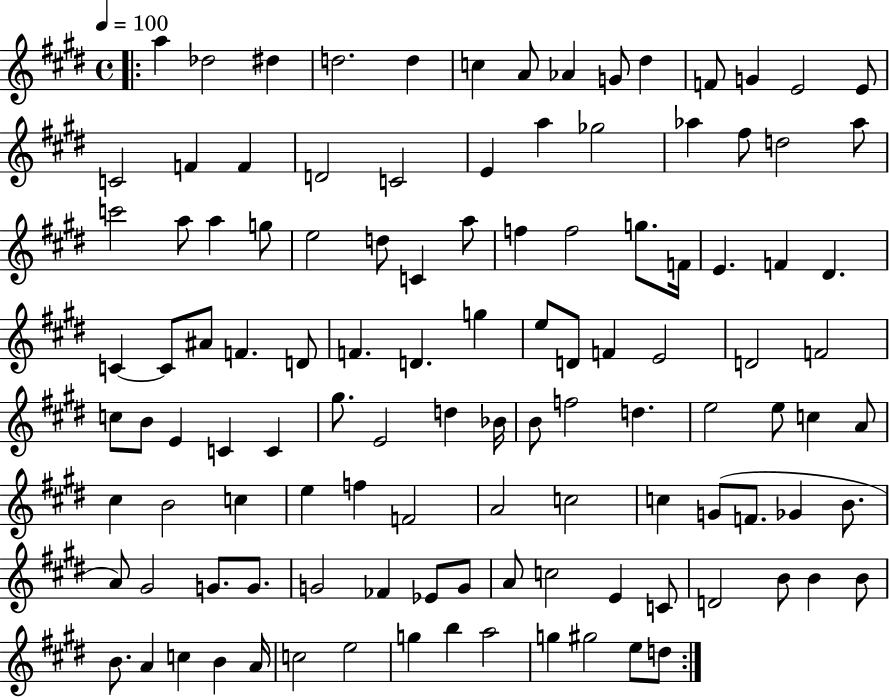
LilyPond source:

{
  \clef treble
  \time 4/4
  \defaultTimeSignature
  \key e \major
  \tempo 4 = 100
  \repeat volta 2 { \bar ".|:" a''4 des''2 dis''4 | d''2. d''4 | c''4 a'8 aes'4 g'8 dis''4 | f'8 g'4 e'2 e'8 | \break c'2 f'4 f'4 | d'2 c'2 | e'4 a''4 ges''2 | aes''4 fis''8 d''2 aes''8 | \break c'''2 a''8 a''4 g''8 | e''2 d''8 c'4 a''8 | f''4 f''2 g''8. f'16 | e'4. f'4 dis'4. | \break c'4~ c'8 ais'8 f'4. d'8 | f'4. d'4. g''4 | e''8 d'8 f'4 e'2 | d'2 f'2 | \break c''8 b'8 e'4 c'4 c'4 | gis''8. e'2 d''4 bes'16 | b'8 f''2 d''4. | e''2 e''8 c''4 a'8 | \break cis''4 b'2 c''4 | e''4 f''4 f'2 | a'2 c''2 | c''4 g'8( f'8. ges'4 b'8. | \break a'8) gis'2 g'8. g'8. | g'2 fes'4 ees'8 g'8 | a'8 c''2 e'4 c'8 | d'2 b'8 b'4 b'8 | \break b'8. a'4 c''4 b'4 a'16 | c''2 e''2 | g''4 b''4 a''2 | g''4 gis''2 e''8 d''8 | \break }
}